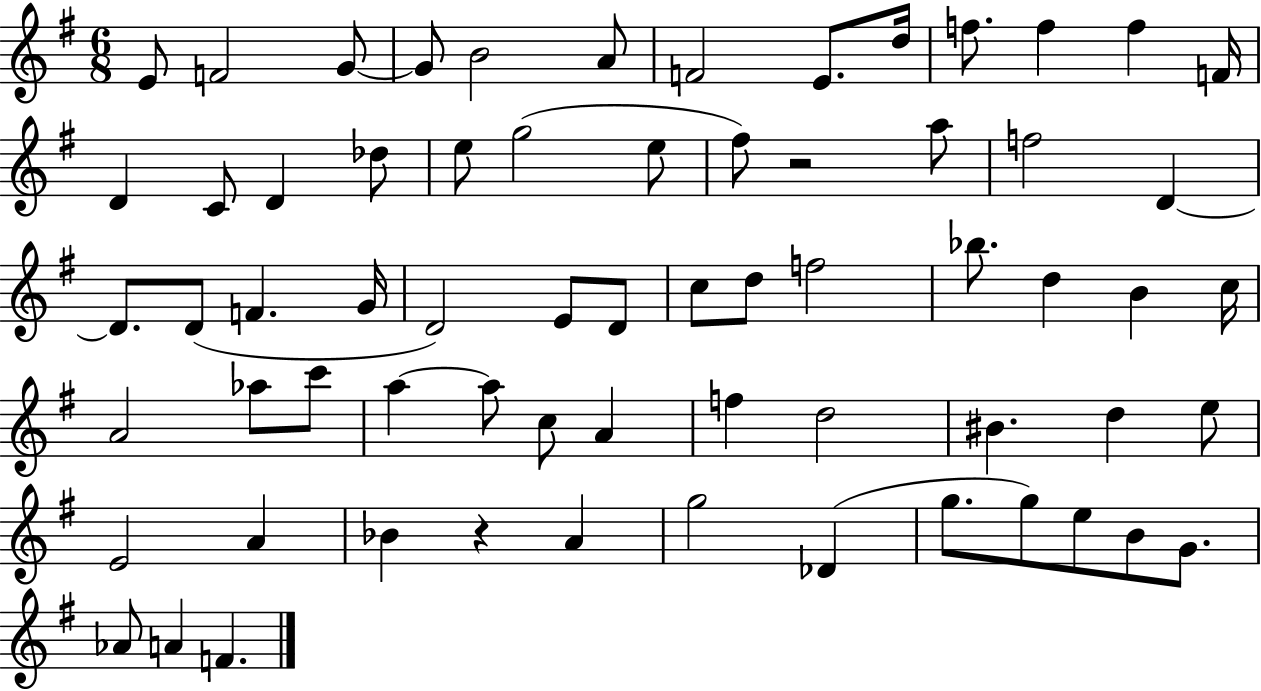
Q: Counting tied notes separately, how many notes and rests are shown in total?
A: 66